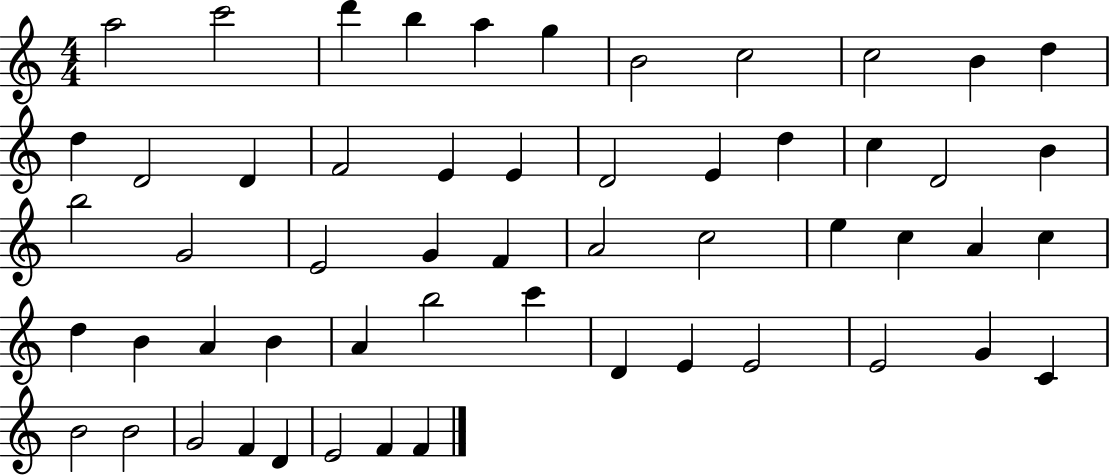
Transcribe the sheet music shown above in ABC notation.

X:1
T:
M:4/4
L:1/8
K:C
a4 c'4 | d'2 b2 a2 g2 | B4 c4 | c4 B2 d2 |
d2 D4 D2 | F4 E2 E2 | D4 E2 d2 | c2 D4 B2 |
b4 G4 | E4 G2 F2 | A4 c4 | e2 c2 A2 c2 |
d2 B2 A2 B2 | A2 b4 c'2 | D2 E2 E4 | E4 G2 C2 |
B4 B4 | G4 F2 D2 | E4 F2 F2 |]